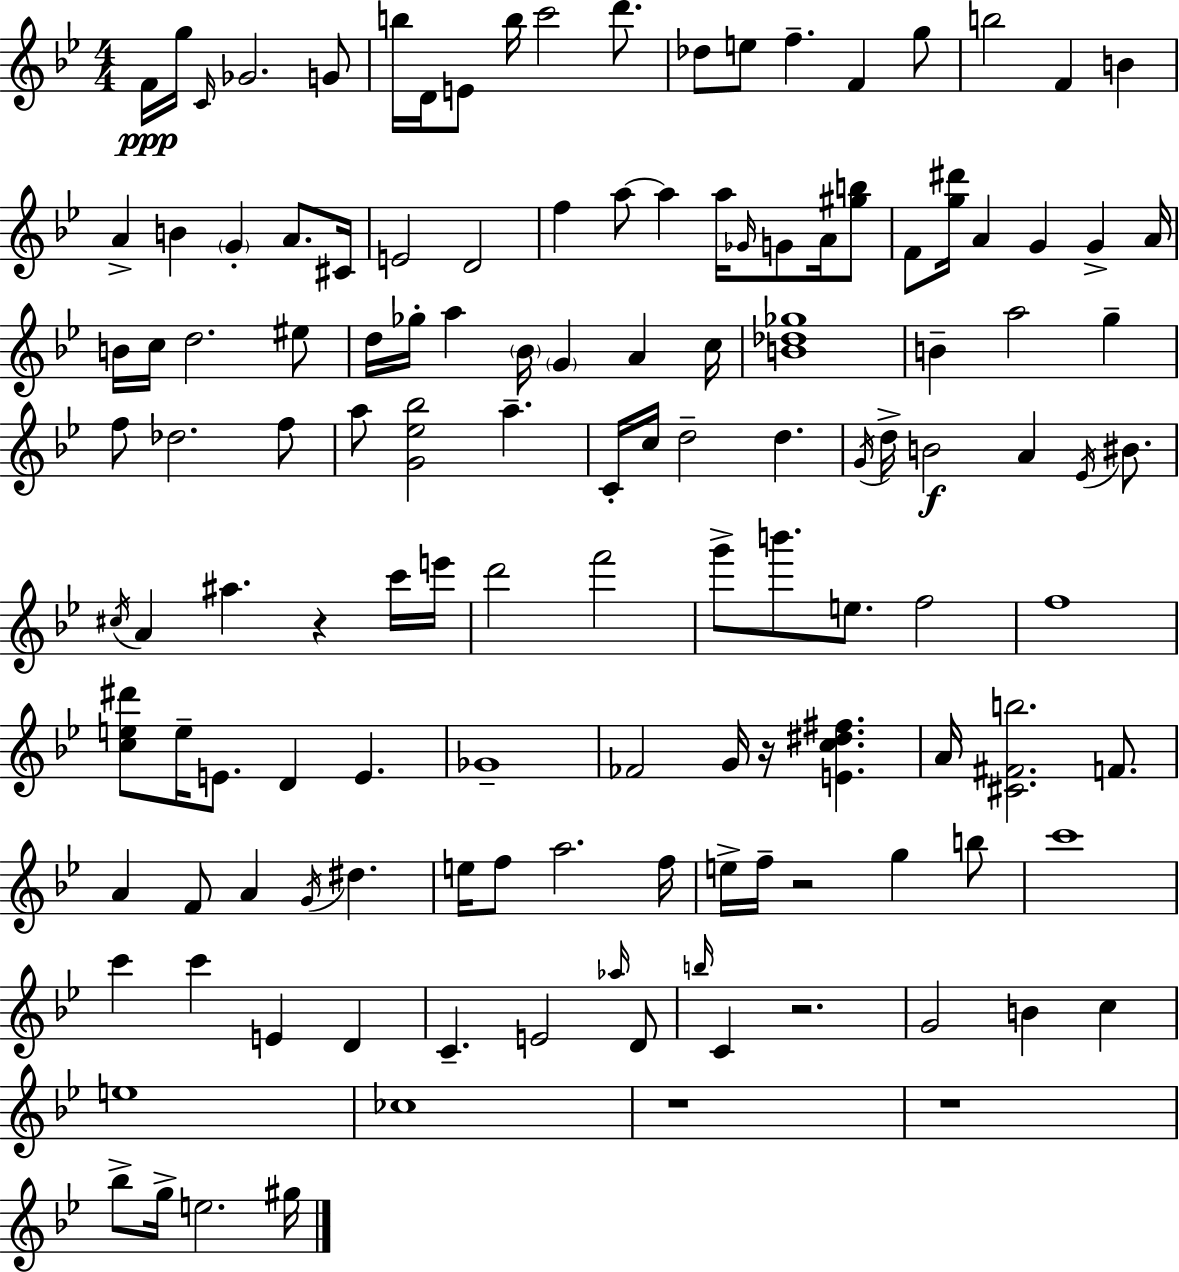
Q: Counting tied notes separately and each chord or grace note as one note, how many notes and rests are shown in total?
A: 134